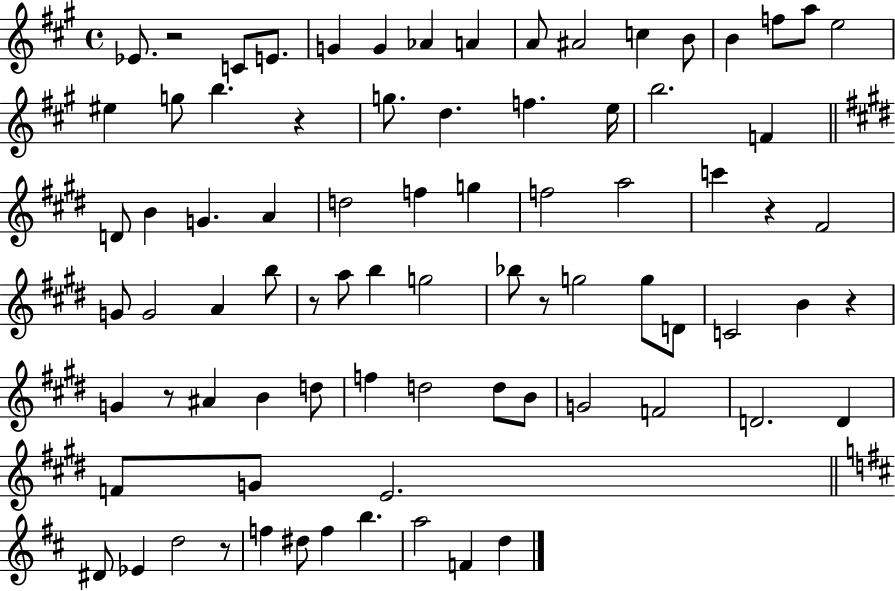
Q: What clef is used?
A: treble